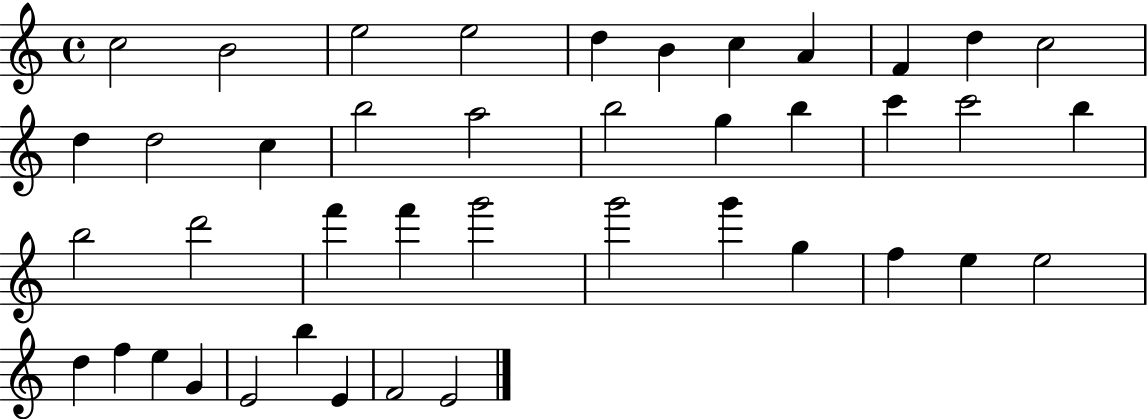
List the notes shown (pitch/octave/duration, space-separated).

C5/h B4/h E5/h E5/h D5/q B4/q C5/q A4/q F4/q D5/q C5/h D5/q D5/h C5/q B5/h A5/h B5/h G5/q B5/q C6/q C6/h B5/q B5/h D6/h F6/q F6/q G6/h G6/h G6/q G5/q F5/q E5/q E5/h D5/q F5/q E5/q G4/q E4/h B5/q E4/q F4/h E4/h